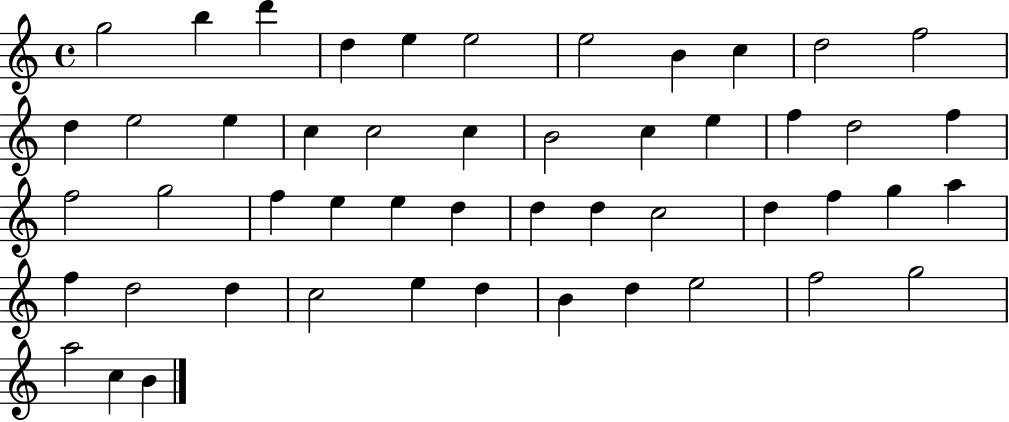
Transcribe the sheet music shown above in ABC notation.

X:1
T:
M:C
L:1/8
K:C
g4 b2 d'2 | d2 e2 e4 | e4 B2 c2 | d4 f4 |
d2 e4 e2 | c2 c4 c2 | B4 c2 e2 | f2 d4 f2 |
f4 g4 | f2 e2 e2 d2 | d2 d2 c4 | d2 f2 g2 a2 |
f2 d4 d2 | c4 e2 d2 | B2 d2 e4 | f4 g4 |
a4 c2 B2 |]